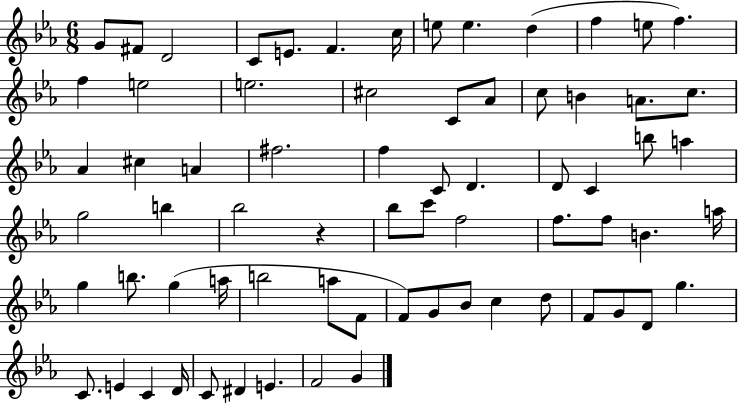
{
  \clef treble
  \numericTimeSignature
  \time 6/8
  \key ees \major
  g'8 fis'8 d'2 | c'8 e'8. f'4. c''16 | e''8 e''4. d''4( | f''4 e''8 f''4.) | \break f''4 e''2 | e''2. | cis''2 c'8 aes'8 | c''8 b'4 a'8. c''8. | \break aes'4 cis''4 a'4 | fis''2. | f''4 c'8 d'4. | d'8 c'4 b''8 a''4 | \break g''2 b''4 | bes''2 r4 | bes''8 c'''8 f''2 | f''8. f''8 b'4. a''16 | \break g''4 b''8. g''4( a''16 | b''2 a''8 f'8 | f'8) g'8 bes'8 c''4 d''8 | f'8 g'8 d'8 g''4. | \break c'8. e'4 c'4 d'16 | c'8 dis'4 e'4. | f'2 g'4 | \bar "|."
}